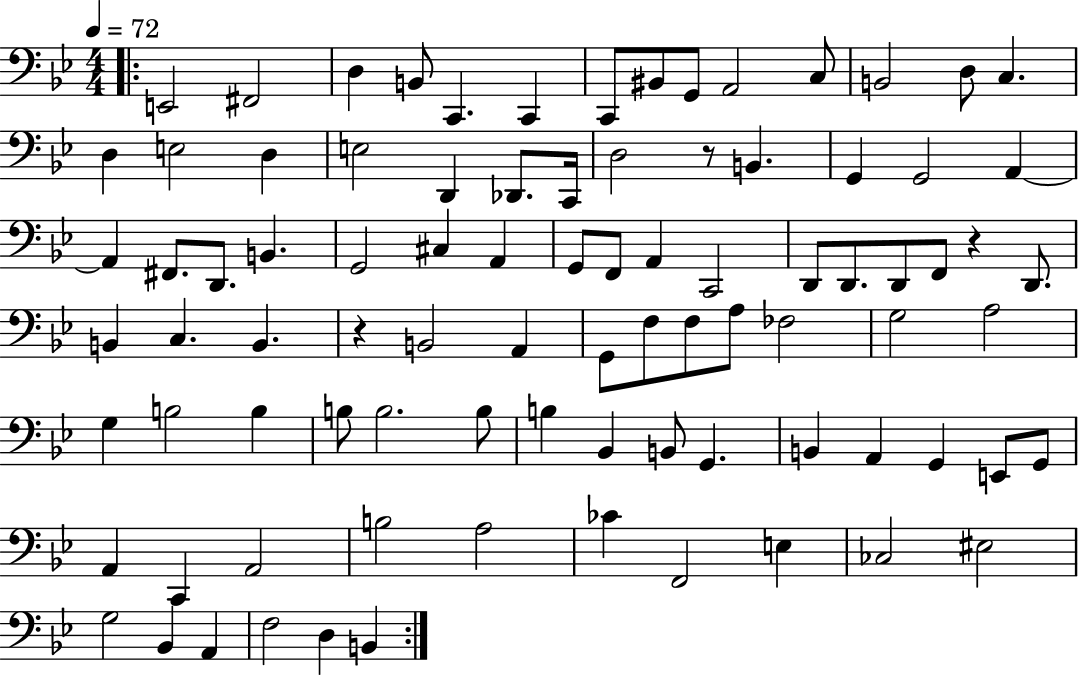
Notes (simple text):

E2/h F#2/h D3/q B2/e C2/q. C2/q C2/e B#2/e G2/e A2/h C3/e B2/h D3/e C3/q. D3/q E3/h D3/q E3/h D2/q Db2/e. C2/s D3/h R/e B2/q. G2/q G2/h A2/q A2/q F#2/e. D2/e. B2/q. G2/h C#3/q A2/q G2/e F2/e A2/q C2/h D2/e D2/e. D2/e F2/e R/q D2/e. B2/q C3/q. B2/q. R/q B2/h A2/q G2/e F3/e F3/e A3/e Fb3/h G3/h A3/h G3/q B3/h B3/q B3/e B3/h. B3/e B3/q Bb2/q B2/e G2/q. B2/q A2/q G2/q E2/e G2/e A2/q C2/q A2/h B3/h A3/h Cb4/q F2/h E3/q Cb3/h E#3/h G3/h Bb2/q A2/q F3/h D3/q B2/q